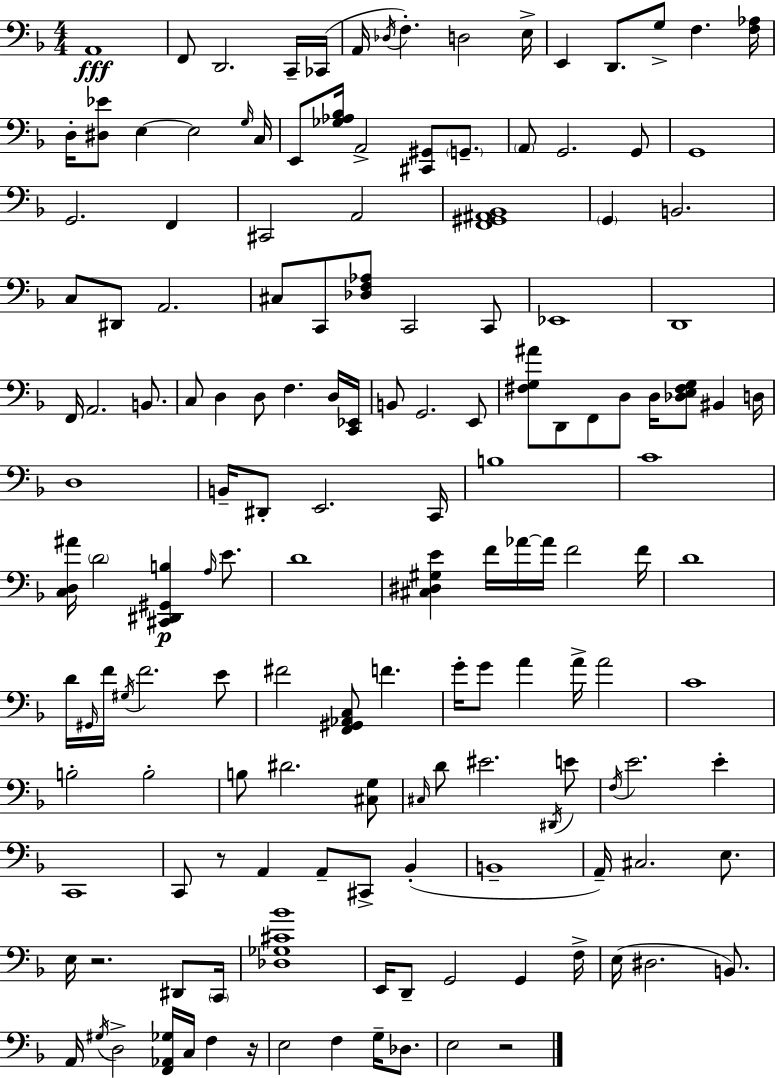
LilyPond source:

{
  \clef bass
  \numericTimeSignature
  \time 4/4
  \key f \major
  a,1\fff | f,8 d,2. c,16-- ces,16( | a,16 \acciaccatura { des16 } f4.-.) d2 e16-> | e,4 d,8. g8-> f4. <f aes>16 | \break d16-. <dis ees'>8 e4~ e2 \grace { g16 } c16 | e,8 <ges aes bes>16 a,2-> <cis, gis,>8 \parenthesize g,8.-- | \parenthesize a,8 g,2. g,8 | g,1 | \break g,2. f,4 | cis,2 a,2 | <f, gis, ais, bes,>1 | \parenthesize g,4 b,2. | \break c8 dis,8 a,2. | cis8 c,8 <des f aes>8 c,2 c,8 | ees,1 | d,1 | \break f,16 a,2. b,8. | c8 d4 d8 f4. d16 <c, ees,>16 | b,8 g,2. e,8 | <fis g ais'>8 d,8 f,8 d8 d16 <des e fis g>8 bis,4 d16 | \break d1 | b,16-- dis,8-. e,2. c,16 | b1 | c'1 | \break <c d ais'>16 \parenthesize d'2 <cis, dis, gis, b>4\p \grace { a16 } e'8. | d'1 | <cis dis gis e'>4 f'16 aes'16~ aes'16 f'2 f'16 | d'1 | \break d'16 \grace { gis,16 } f'16 \acciaccatura { gis16 } f'2. e'8 | fis'2 <f, gis, aes, c>8 f'4. | g'16-. g'8 a'4 a'16-> a'2 | c'1 | \break b2-. b2-. | b8 dis'2. <cis g>8 | \grace { cis16 } d'8 eis'2. \acciaccatura { dis,16 } e'8 | \acciaccatura { f16 } e'2. e'4-. | \break c,1 | c,8 r8 a,4 a,8-- cis,8-> bes,4-.( | b,1-- | a,16--) cis2. e8. | \break e16 r2. dis,8 \parenthesize c,16 | <des ges cis' bes'>1 | e,16 d,8-- g,2 g,4 f16-> | e16( dis2. b,8.) | \break a,16 \acciaccatura { gis16 } d2-> <f, aes, ges>16 c16 f4 r16 | e2 f4 g16-- des8. | e2 r2 | \bar "|."
}